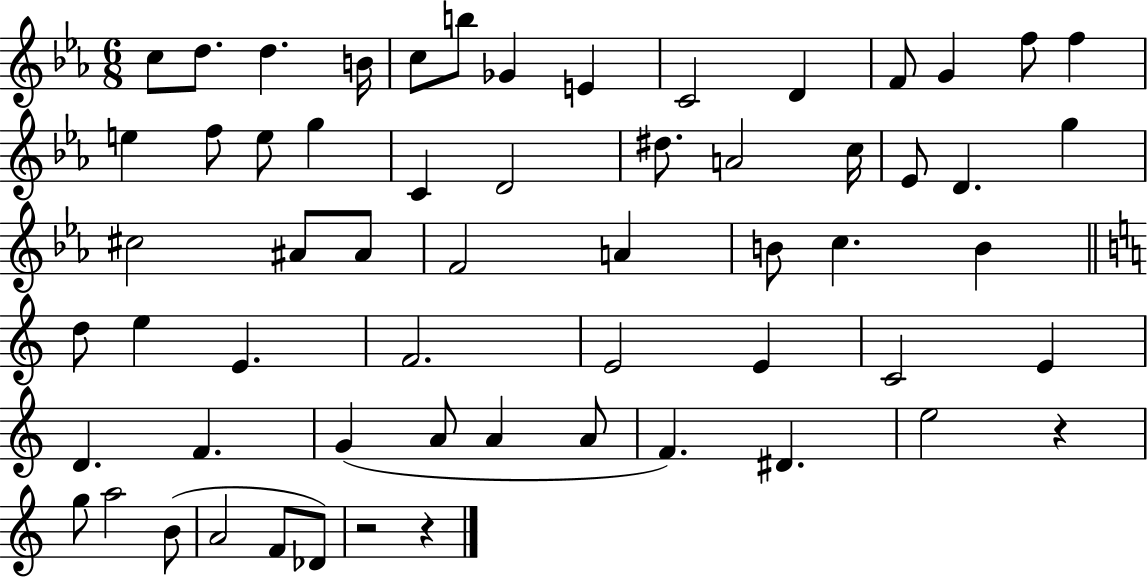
C5/e D5/e. D5/q. B4/s C5/e B5/e Gb4/q E4/q C4/h D4/q F4/e G4/q F5/e F5/q E5/q F5/e E5/e G5/q C4/q D4/h D#5/e. A4/h C5/s Eb4/e D4/q. G5/q C#5/h A#4/e A#4/e F4/h A4/q B4/e C5/q. B4/q D5/e E5/q E4/q. F4/h. E4/h E4/q C4/h E4/q D4/q. F4/q. G4/q A4/e A4/q A4/e F4/q. D#4/q. E5/h R/q G5/e A5/h B4/e A4/h F4/e Db4/e R/h R/q